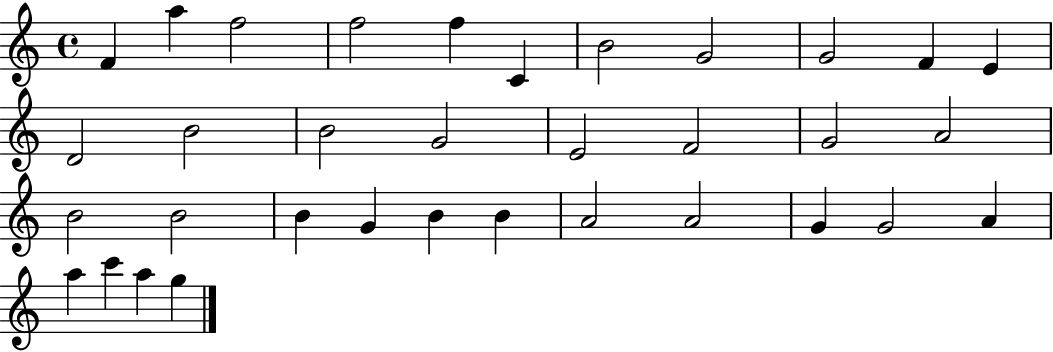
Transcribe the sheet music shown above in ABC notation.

X:1
T:
M:C
L:1/8
K:C
F2 a2 f4 | f4 f2 C2 | B4 G4 | G4 F2 E2 |
D4 B4 | B4 G4 | E4 F4 | G4 A4 |
B4 B4 | B2 G2 B2 B2 | A4 A4 | G2 G4 A2 |
a2 c'2 a2 g2 |]